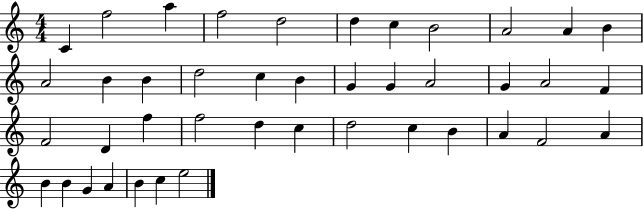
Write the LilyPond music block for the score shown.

{
  \clef treble
  \numericTimeSignature
  \time 4/4
  \key c \major
  c'4 f''2 a''4 | f''2 d''2 | d''4 c''4 b'2 | a'2 a'4 b'4 | \break a'2 b'4 b'4 | d''2 c''4 b'4 | g'4 g'4 a'2 | g'4 a'2 f'4 | \break f'2 d'4 f''4 | f''2 d''4 c''4 | d''2 c''4 b'4 | a'4 f'2 a'4 | \break b'4 b'4 g'4 a'4 | b'4 c''4 e''2 | \bar "|."
}